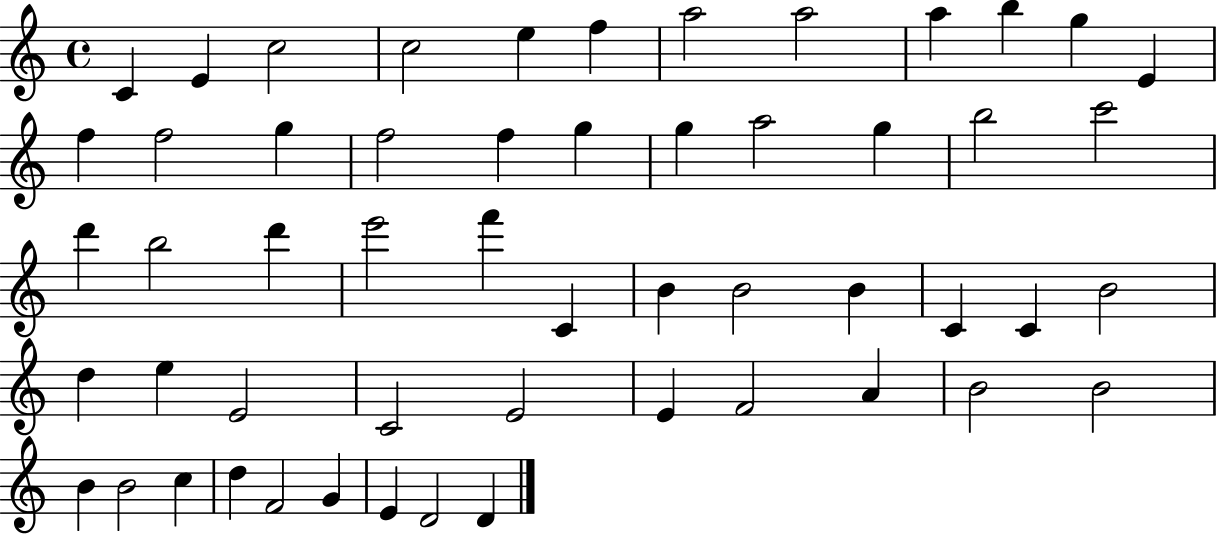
X:1
T:
M:C
L:1/8
K:C
C2 E2 c4 | c4 e2 f2 | a4 a4 | a2 b2 g2 E2 |
f2 f4 g2 | f4 f2 g2 | g2 a4 g2 | b4 c'4 |
d'2 b4 d'2 | e'4 f'2 C2 | B2 B4 B2 | C2 C2 B4 |
d2 e2 E4 | C4 E4 | E2 F4 A2 | B4 B4 |
B2 B4 c2 | d2 F4 G2 | E2 D4 D2 |]